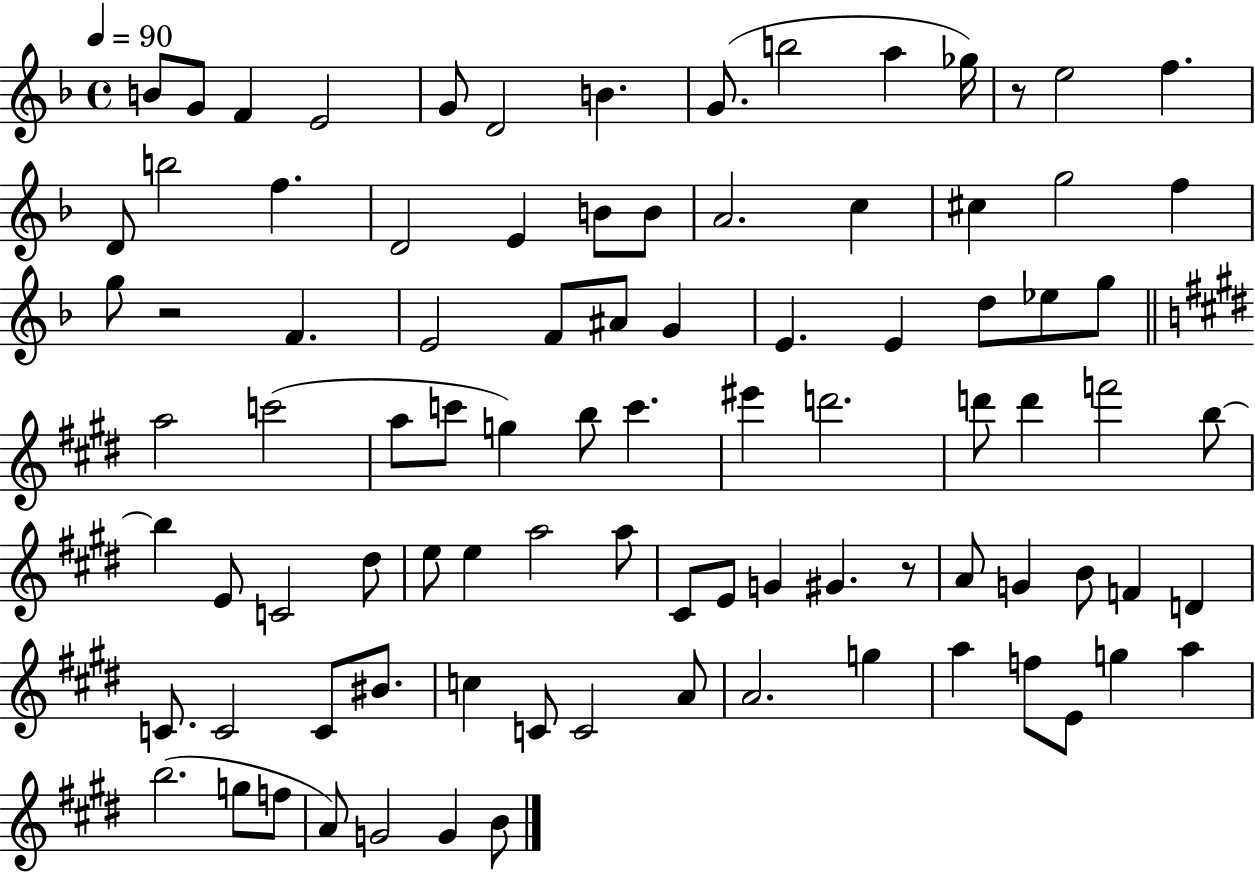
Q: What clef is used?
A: treble